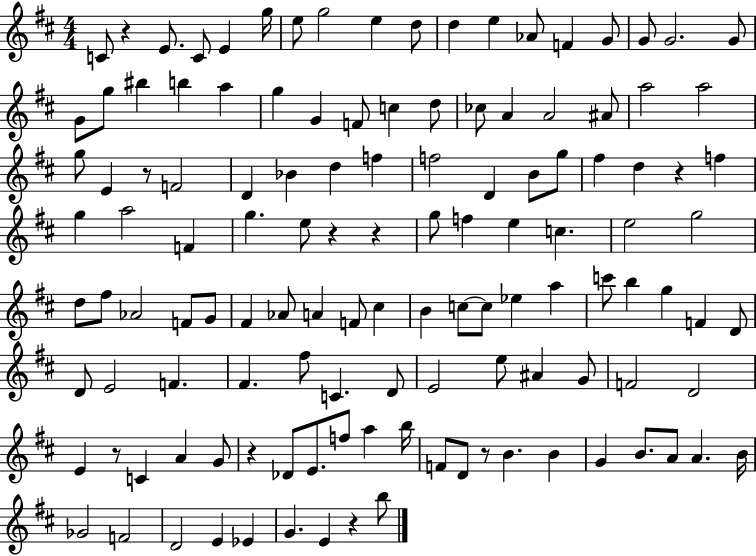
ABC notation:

X:1
T:
M:4/4
L:1/8
K:D
=C z2 E3/2 =C E2 g/2 | e g4 e2 d | d2 e2 _A =F2 G | G G6 G |
G g ^b2 =b2 a2 | g2 G2 =F =c2 d | _c A2 A4 ^A | a4 a4 |
g E2 z =F4 | D2 _B2 d2 =f2 | =f4 D2 B g | f2 d2 z2 =f2 |
g2 a4 =F2 | g3 e z2 z2 | g =f2 e2 =c3 | e4 g4 |
d f _A4 =F G | F2 _A =A2 =F c2 | B2 =c- =c _e2 a2 | =c' b2 g2 =F2 D |
D E4 =F3 | F3 f =C3 D | E4 e ^A2 G | =F4 D4 |
E2 z =C2 A2 G | z2 _D E3/2 =f a2 b/2 | =F D z B3 B2 | G2 B3/2 A A3 B/2 |
_G4 =F4 | D4 E2 _E2 | G3 E2 z2 b |]